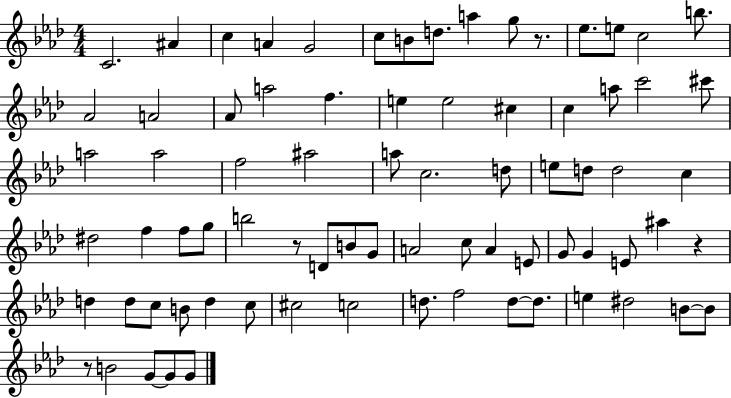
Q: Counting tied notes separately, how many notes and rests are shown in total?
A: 77